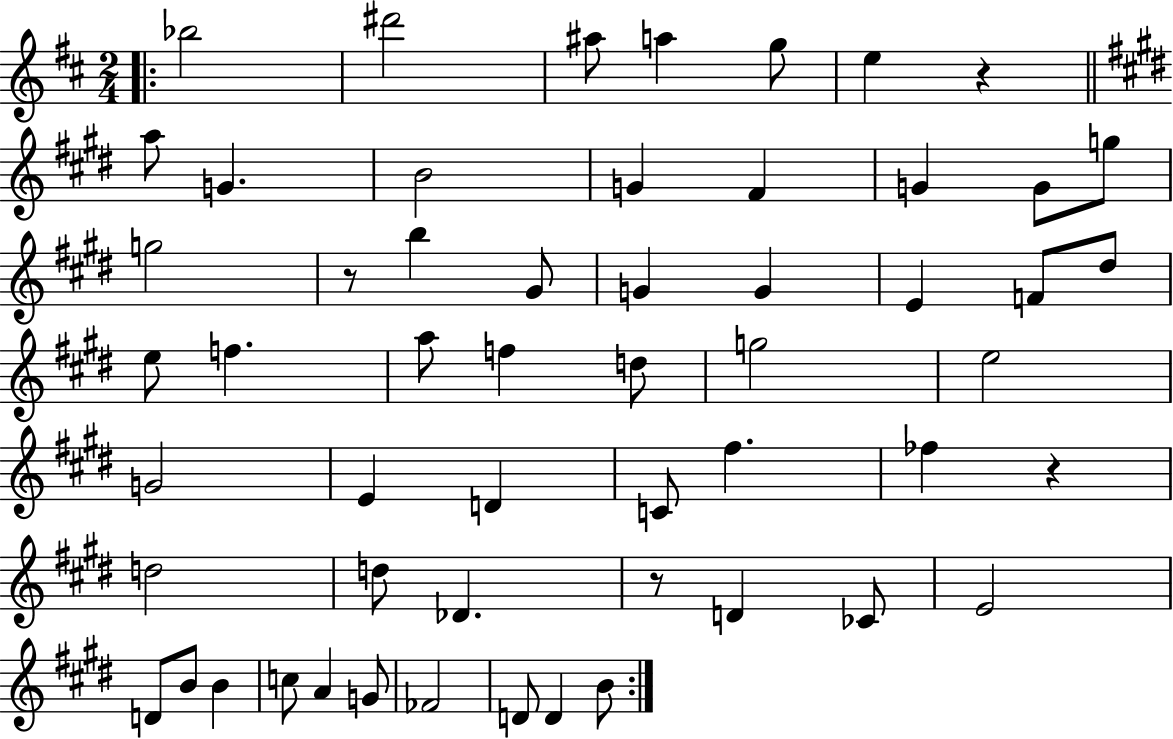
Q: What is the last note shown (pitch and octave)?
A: B4